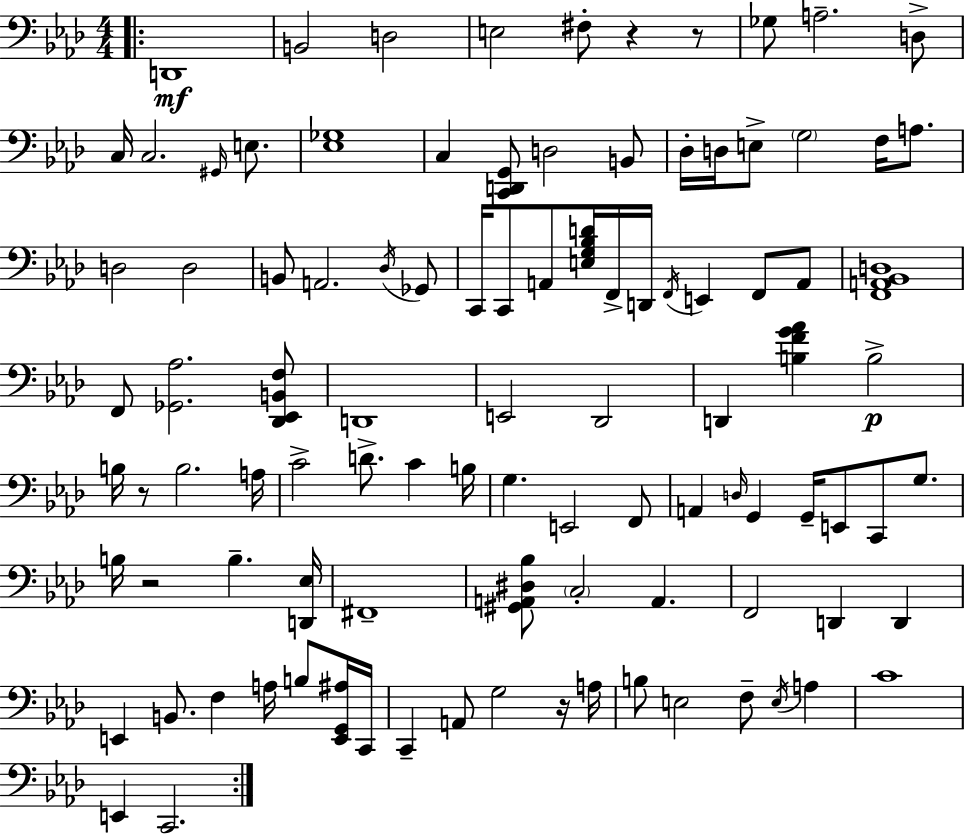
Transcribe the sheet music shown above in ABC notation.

X:1
T:
M:4/4
L:1/8
K:Fm clef=bass
|: !mf!=D,,8 | =B,,4 =D,4 | =E,4 .^F, z2 z | _G, !tenuto!=A,6 !accent!=D, |
C,/2 C,6 {^G,,/2} =E,3/2 | [E,_G,]8 | C,2 [C,,=D,,G,,] =D,4 =B,, | .D,/2 =D,/2 !accent!=E, G,4 F,/2 =A,3/2 |
=D,4 =D,4 | =B,, =A,,6 {/D,/2} _G,, | C,,/2 C,, =A,, [=E,G,B,=D]/2 !accent!F,,/2 =D,,/2 {/F,,/2} =E,,2 F,, =A,, | [F,,=A,,B,,=D,]8 |
F,, [_G,,A,]6 [D,,E,,=B,,F,] | =D,,8 | =E,,4 D,,4 | =D,,2 [=B,FGA]2 !p!!accent!=B,4 |
=B,/2 z =B,6 =A,/2 | !accent!C4 !accent!=D3/2 C2 =B,/2 | G,3 =E,,4 F,, | =A,,2 {=D,/2} G,,2 !tenuto!G,,/2 =E,, C,, G,3/2 |
=B,/2 z4 !tenuto!=B,3 [=D,,E,]/2 | !tenuto!^F,,8 | [^G,,=A,,^D,B,] .C,4 =A,,3 | F,,4 =D,,2 =D,,2 |
=E,,2 =B,,3/2 F,2 =A,/2 =B, [=E,,G,,^A,]/2 C,,/2 | !tenuto!C,,2 =A,, G,4 z/2 =A,/2 | =B, =E,4 !tenuto!F, {/=E,/2} =A,2 | C8 |
=E,,2 C,,6 :|